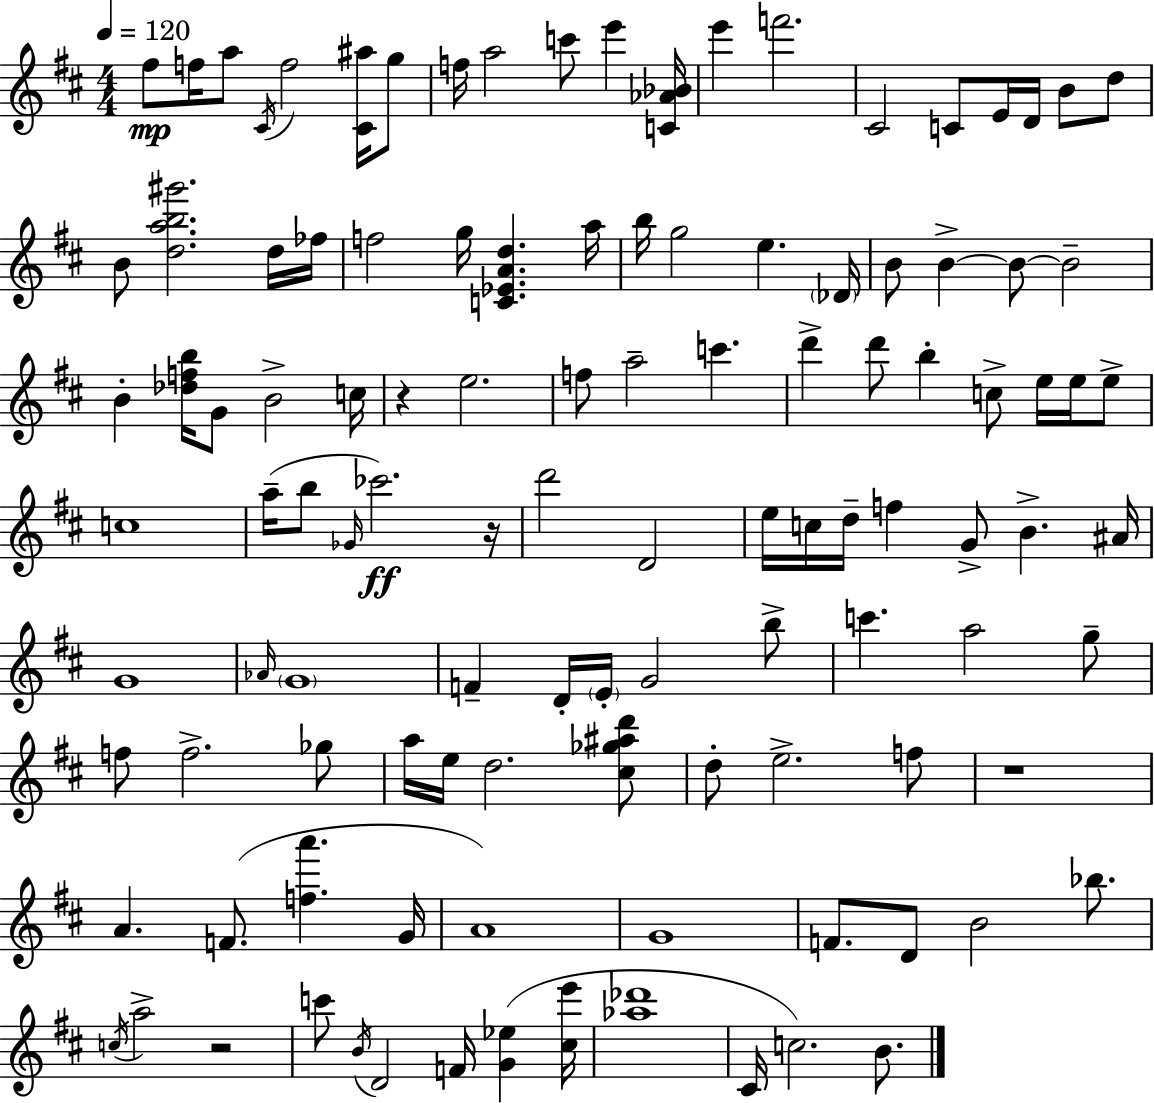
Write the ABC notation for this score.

X:1
T:
M:4/4
L:1/8
Q:1/4=120
K:D
!mp!f =f/2 a {/C/2} =f4 [C^a]/2 g | =f/2 a4 =c' e'2 [=C_A_B]/2 | e'2 =f'6 | C4 =C E/2 D/2 B d |
B [dab^g']6 d/2 _f/2 | =f4 g/2 [=C_EAd]3 a/2 | b/2 g4 e3 _D/2 | B !accent!B2- B- !tenuto!B4 |
.B2 [_d=fb]/2 G !accent!B4 =c/2 | z2 e6 | =f !tenuto!a4 =c'3 | !accent!d'2 d' .b2 !accent!=c e/2 e/2 !accent!e |
=c8 | (!tenuto!a/2 b {_G/2} !ff!_c'6) z/2 | d'4 D4 | e/2 =c/2 !tenuto!d/2 =f2 !accent!G !accent!B3 ^A/2 |
G8 | {_A/2} G8 | !tenuto!=F2 .D/2 .E/2 G4 !accent!b | =c'3 a4 !tenuto!g |
=f !accent!=f6 _g | a/2 e/2 d6 [c_g^ad'] | .d !accent!e6 =f | z8 |
A3 (=F3/2 [=fa']3 G/2 | A8) | G8 | =F3/2 D B4 _b3/2 |
{/=c/2} !accent!a4 z4 | =c' {/B/2} D4 =F/2 ([G_e]2 [^c=e']/2 | [_a_d']8 | C/2 =c6) B3/2 |]